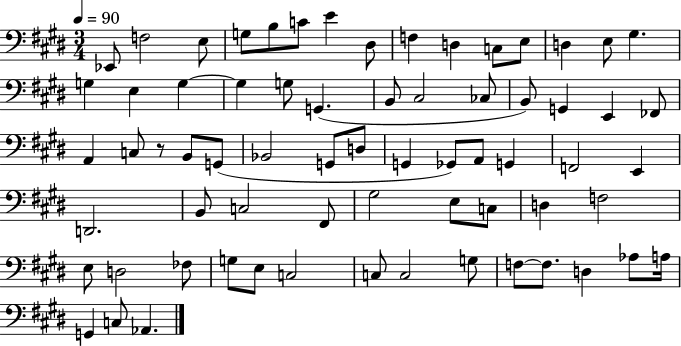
{
  \clef bass
  \numericTimeSignature
  \time 3/4
  \key e \major
  \tempo 4 = 90
  ees,8 f2 e8 | g8 b8 c'8 e'4 dis8 | f4 d4 c8 e8 | d4 e8 gis4. | \break g4 e4 g4~ | g4 g8 g,4.( | b,8 cis2 ces8 | b,8) g,4 e,4 fes,8 | \break a,4 c8 r8 b,8 g,8( | bes,2 g,8 d8 | g,4 ges,8) a,8 g,4 | f,2 e,4 | \break d,2. | b,8 c2 fis,8 | gis2 e8 c8 | d4 f2 | \break e8 d2 fes8 | g8 e8 c2 | c8 c2 g8 | f8~ f8. d4 aes8 a16 | \break g,4 c8 aes,4. | \bar "|."
}